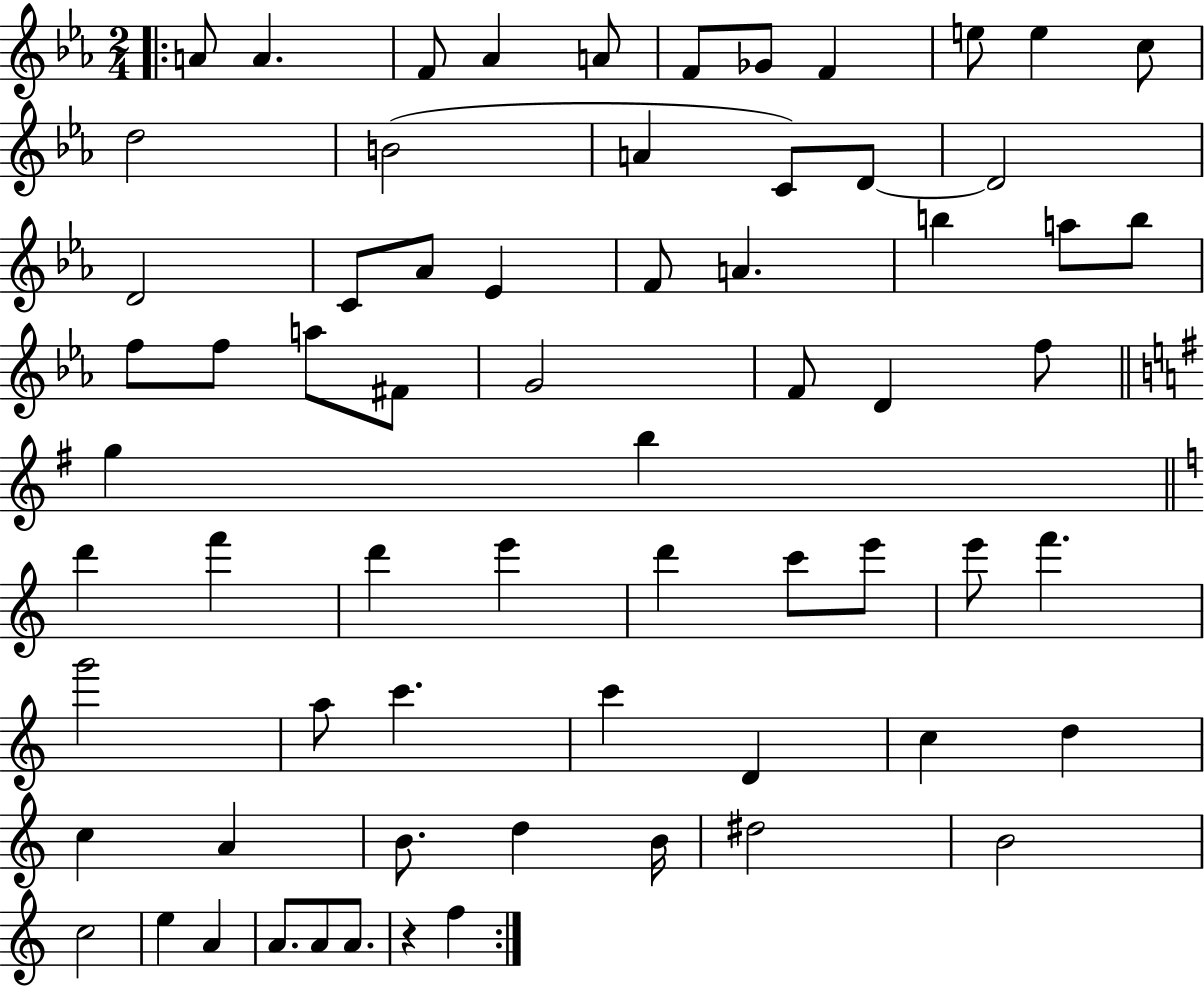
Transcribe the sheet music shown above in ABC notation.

X:1
T:
M:2/4
L:1/8
K:Eb
|: =A =A3 | F A2 =A | F _G F2 | =e =e2 c |
d4 | (=B4 | =A2 C) D- | D4 |
D4 | C A E2 | F =A3 | =b2 =a =b |
f f =a ^F | G4 | F D2 f ||
K:G
g2 b2 ||
K:Am
d'2 f'2 | d'2 e'2 | d'2 c' e' | e' f'3 |
g'4 | a c'3 | c'2 D2 | c2 d2 |
c2 A2 | B3/2 d2 B/2 | ^d4 | B4 |
c4 | e2 A2 | A3/2 A A3/2 | z2 f2 :|